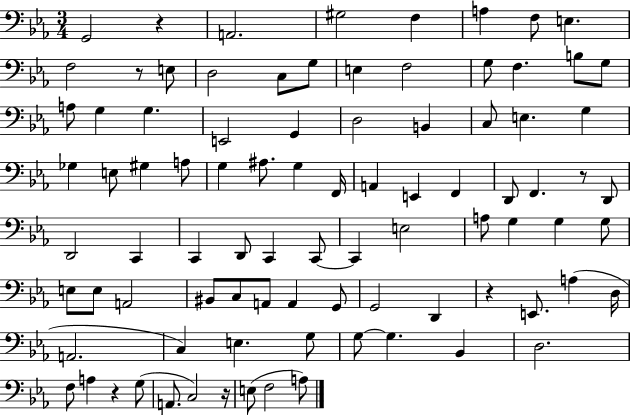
G2/h R/q A2/h. G#3/h F3/q A3/q F3/e E3/q. F3/h R/e E3/e D3/h C3/e G3/e E3/q F3/h G3/e F3/q. B3/e G3/e A3/e G3/q G3/q. E2/h G2/q D3/h B2/q C3/e E3/q. G3/q Gb3/q E3/e G#3/q A3/e G3/q A#3/e. G3/q F2/s A2/q E2/q F2/q D2/e F2/q. R/e D2/e D2/h C2/q C2/q D2/e C2/q C2/e C2/q E3/h A3/e G3/q G3/q G3/e E3/e E3/e A2/h B#2/e C3/e A2/e A2/q G2/e G2/h D2/q R/q E2/e. A3/q D3/s A2/h. C3/q E3/q. G3/e G3/e G3/q. Bb2/q D3/h. F3/e A3/q R/q G3/e A2/e. C3/h R/s E3/e F3/h A3/e